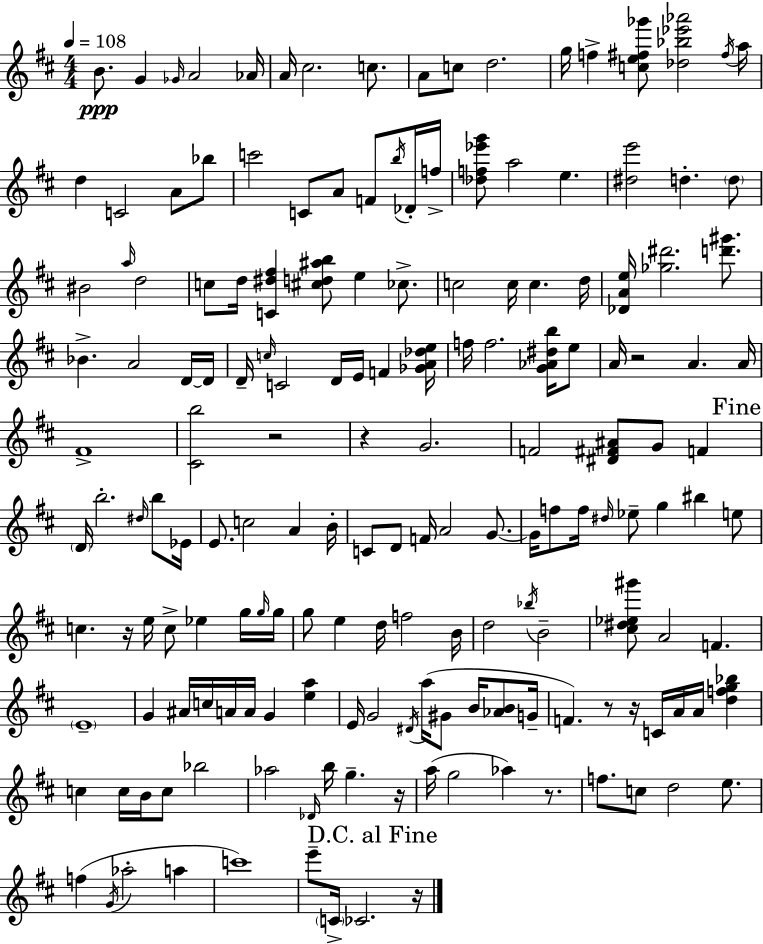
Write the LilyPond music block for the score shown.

{
  \clef treble
  \numericTimeSignature
  \time 4/4
  \key d \major
  \tempo 4 = 108
  b'8.\ppp g'4 \grace { ges'16 } a'2 aes'16 | a'16 cis''2. c''8. | a'8 c''8 d''2. | g''16 f''4-> <c'' e'' fis'' ges'''>8 <des'' bes'' ees''' aes'''>2 \acciaccatura { fis''16 } a''16 | \break d''4 c'2 a'8 bes''8 | c'''2 c'8 a'8 f'8 \acciaccatura { b''16 } des'16-. f''16-> | <des'' f'' ees''' g'''>8 a''2 e''4. | <dis'' e'''>2 d''4.-. \parenthesize d''8 | \break bis'2 \grace { a''16 } d''2 | c''8 d''16 <c' dis'' fis''>4 <cis'' d'' ais'' b''>8 e''4 ces''8.-> | c''2 c''16 c''4. d''16 | <des' a' e''>16 <ges'' dis'''>2. <d''' gis'''>8. | \break bes'4.-> a'2 d'16~ d'16 | d'16-- \grace { c''16 } c'2 d'16 e'16 f'4 <ges' a' des'' e''>16 | f''16 f''2. <g' aes' dis'' b''>16 e''8 | a'16 r2 a'4. a'16 | \break fis'1-> | <cis' b''>2 r2 | r4 g'2. | f'2 <dis' fis' ais'>8 g'8 f'4 | \break \once \override Score.RehearsalMark.break-visibility = #begin-of-line-invisible \once \override Score.RehearsalMark.self-alignment-X = #RIGHT \mark "Fine" \parenthesize d'16 b''2.-. \grace { dis''16 } b''8 ees'16 | e'8. c''2 a'4 b'16-. | c'8 d'8 f'16 a'2 g'8.~ | g'16 f''8 f''16 \grace { dis''16 } ees''8-- g''4 bis''4 e''8 | \break c''4. r16 e''16 c''8-> ees''4 g''16 \grace { g''16 } g''16 | g''8 e''4 d''16 f''2 b'16 | d''2 \acciaccatura { bes''16 } b'2-- | <cis'' dis'' ees'' gis'''>8 a'2 f'4. | \break \parenthesize e'1-- | g'4 ais'16 c''16 a'16 a'16 g'4 <e'' a''>4 | e'16 g'2 \acciaccatura { dis'16 } a''16( gis'8 b'16 <aes' b'>8 g'16-- | f'4.) r8 r16 c'16 a'16 a'16 <d'' f'' g'' bes''>4 | \break c''4 c''16 b'16 c''8 bes''2 | aes''2 \grace { des'16 } b''16 g''4.-- r16 | a''16( g''2 aes''4) r8. | f''8. c''8 d''2 e''8. | \break f''4( \acciaccatura { g'16 } aes''2-. a''4 | c'''1) | e'''8-- \parenthesize c'16-> ces'2. r16 | \once \override Score.RehearsalMark.break-visibility = #begin-of-line-invisible \once \override Score.RehearsalMark.self-alignment-X = #RIGHT \mark "D.C. al Fine" \bar "|."
}